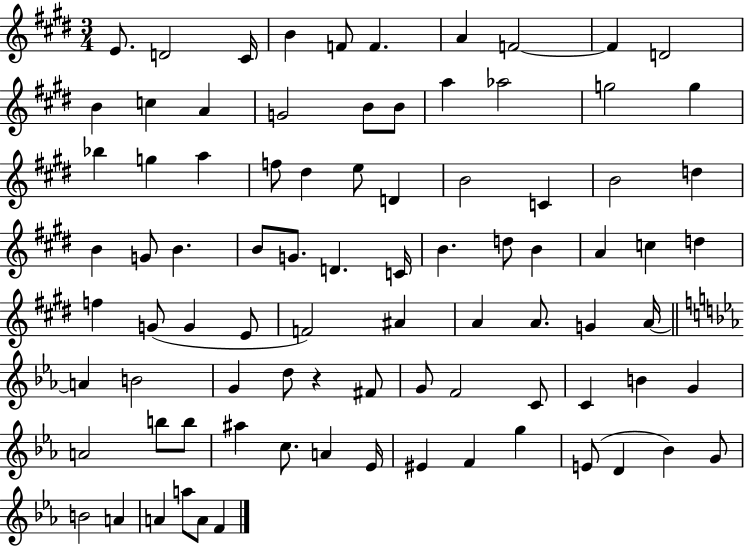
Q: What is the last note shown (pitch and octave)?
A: F4